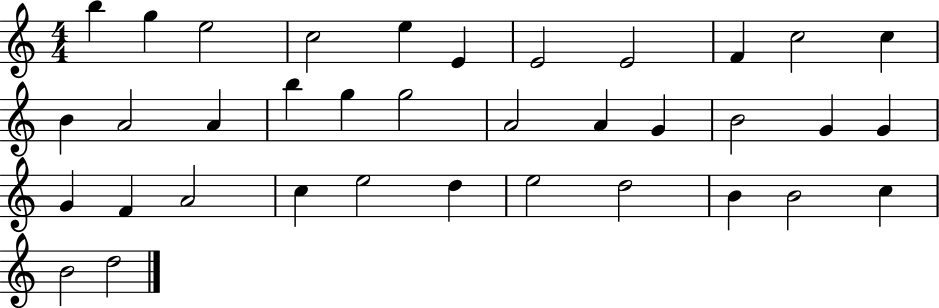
X:1
T:
M:4/4
L:1/8
K:C
b2 g2 e4 | c4 e2 E2 | E4 E4 | F2 c4 c2 |
B2 A4 A2 | b2 g2 g4 | A4 A2 G2 | B4 G2 G2 |
G2 F2 A4 | c2 e4 d2 | e4 d4 | B2 B4 c2 |
B4 d4 |]